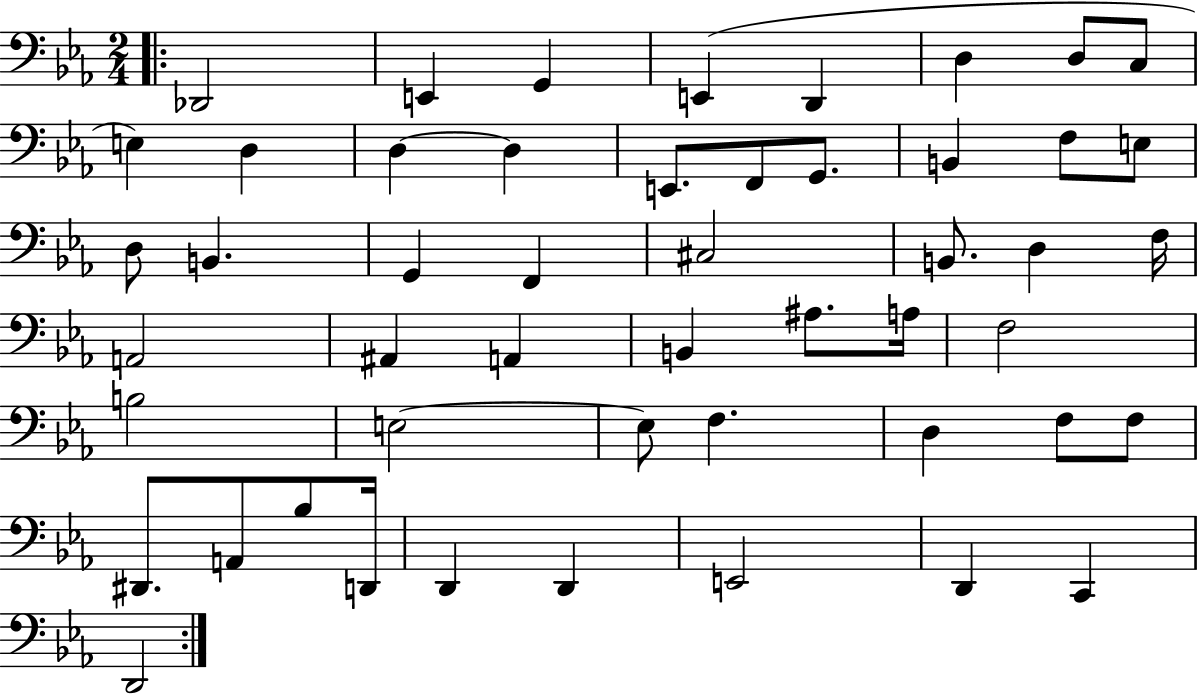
Db2/h E2/q G2/q E2/q D2/q D3/q D3/e C3/e E3/q D3/q D3/q D3/q E2/e. F2/e G2/e. B2/q F3/e E3/e D3/e B2/q. G2/q F2/q C#3/h B2/e. D3/q F3/s A2/h A#2/q A2/q B2/q A#3/e. A3/s F3/h B3/h E3/h E3/e F3/q. D3/q F3/e F3/e D#2/e. A2/e Bb3/e D2/s D2/q D2/q E2/h D2/q C2/q D2/h